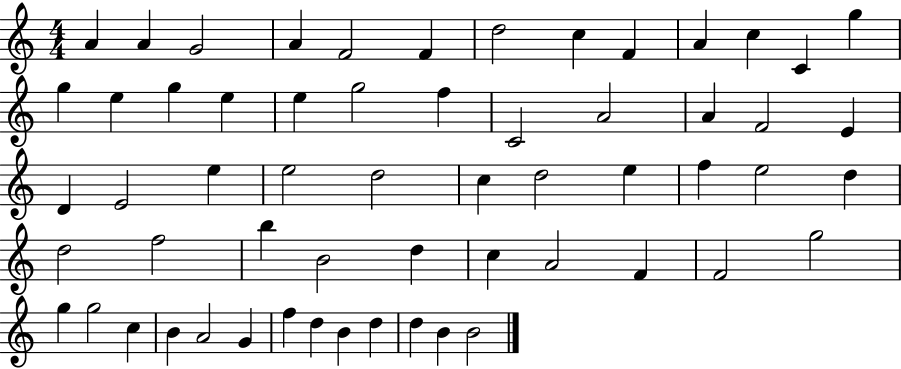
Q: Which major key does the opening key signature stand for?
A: C major